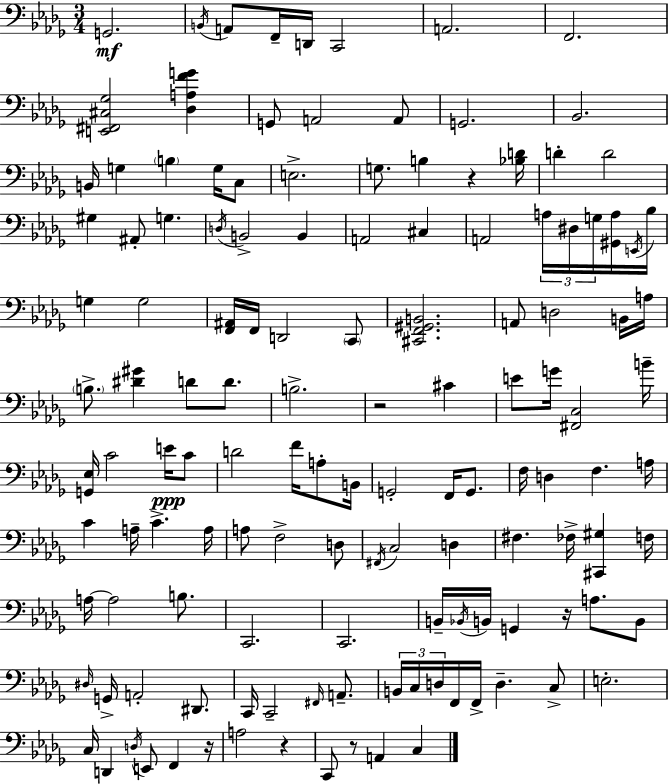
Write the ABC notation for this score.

X:1
T:
M:3/4
L:1/8
K:Bbm clef=bass
!mf!=G,,6 | {/=B,,/2} =A,, !tenuto!F,,/2 =D,,/2 C,,4 | =A,,6 | F,,6 |
[=E,,^F,,^C,G,]4 [D,=A,=F=G]2 | =G,, =A,,4 =A,, | =G,,6 | B,,6 |
=B,,/2 =G,2 =B,2 =G,/2 C, | !accent!=E,6 | =G,3/2 =B,2 z2 [_B,=D]/2 | .=D2 =D4 |
^G,2 .^A,, =G,3 | {/=D,/2} !accent!=B,,4 =B,,2 | =A,,4 ^C,2 | =A,,4 (3=A,/2 ^D,/2 =G,/2 [^G,,=A,]/2 {/=E,,/2} B,/2 |
=G,2 =G,4 | [F,,^A,,]/2 F,,/2 =D,,4 C,, | [^C,,F,,^G,,=B,,]6 | =A,, =D,4 =B,,/2 =A,/2 |
!accent!=B,3/2 [^D^G]2 =D =D3/2 | !accent!=B,6 | z4 ^C2 | =E =G/2 [^F,,C,]4 !tenuto!=B/2 |
[=G,,E,]/2 C4 !ppp!=E/2 C | =D4 F/2 .=A, =B,,/2 | .=G,,4 F,,/2 =G,,3/2 | F,/2 =D,2 F,3 =A,/2 |
C2 !tenuto!=A,/2 !accent!C3 =A,/2 | =A, !accent!F,4 =D, | {/^F,,/2} C,4 =D,2 | ^F,3 !accent!_F,/2 [^C,,^G,]2 =F,/2 |
=A,/2- =A,4 =B,3/2 | C,,6 | C,,6 | !tenuto!=B,,/2 {/_B,,/2} =B,,/2 =G,,2 z/2 =A,3/2 =B,, |
{^D,/2} !accent!=G,,/2 .=A,,4 ^D,,3/2 | C,,/2 !tenuto!C,,4 {^F,,/2} !tenuto!=A,,3/2 | (3=B,,/2 C,/2 =D,/2 F,,/2 !accent!F,,/2 !tenuto!=D,3 !accent!C, | .=E,6 |
C,/2 =D,,2 {/=D,/2} =E,, F,,2 z/2 | =A,4 z2 | C,, z =A,,2 C,2 |]